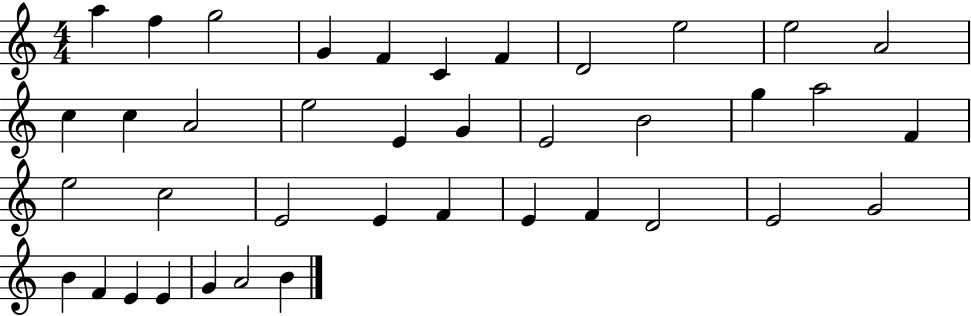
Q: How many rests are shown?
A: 0